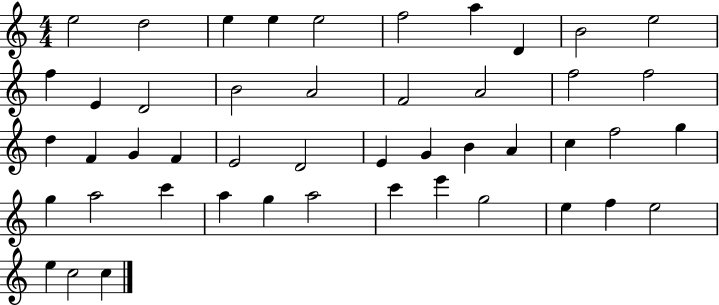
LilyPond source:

{
  \clef treble
  \numericTimeSignature
  \time 4/4
  \key c \major
  e''2 d''2 | e''4 e''4 e''2 | f''2 a''4 d'4 | b'2 e''2 | \break f''4 e'4 d'2 | b'2 a'2 | f'2 a'2 | f''2 f''2 | \break d''4 f'4 g'4 f'4 | e'2 d'2 | e'4 g'4 b'4 a'4 | c''4 f''2 g''4 | \break g''4 a''2 c'''4 | a''4 g''4 a''2 | c'''4 e'''4 g''2 | e''4 f''4 e''2 | \break e''4 c''2 c''4 | \bar "|."
}